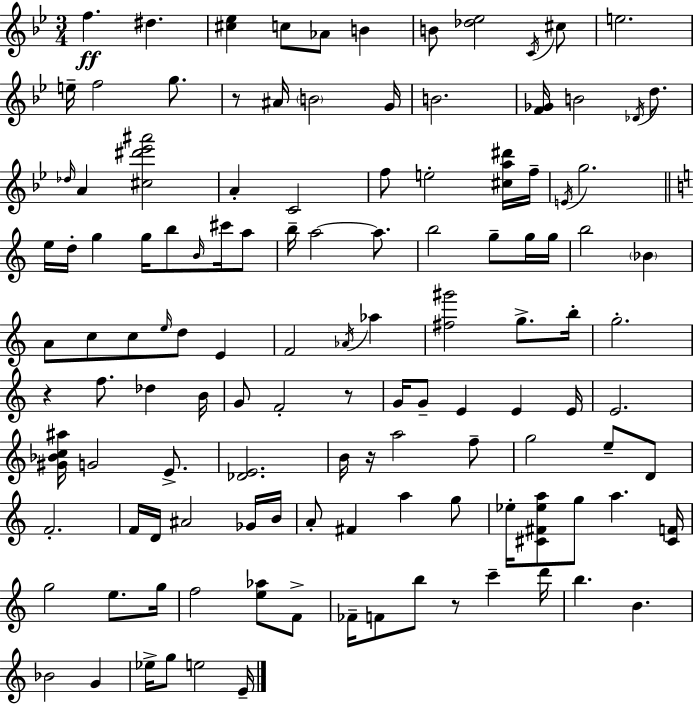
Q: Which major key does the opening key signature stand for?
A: Bb major